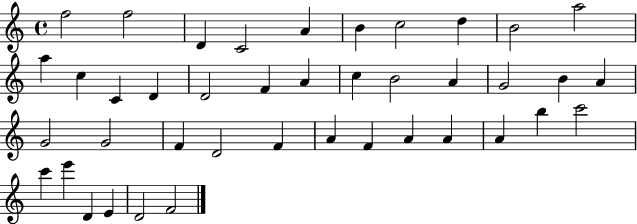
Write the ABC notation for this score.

X:1
T:
M:C
L:1/8
K:C
f4 f4 | D2 C4 A2 | B2 c4 d2 | B4 a4 |
a2 c2 C2 D2 | D4 F2 A2 | c2 B4 A2 | G4 B2 A2 |
G4 G4 | F2 D4 F2 | A2 F2 A2 A2 | A2 b2 c'4 |
c'2 e'2 D2 E2 | D4 F4 |]